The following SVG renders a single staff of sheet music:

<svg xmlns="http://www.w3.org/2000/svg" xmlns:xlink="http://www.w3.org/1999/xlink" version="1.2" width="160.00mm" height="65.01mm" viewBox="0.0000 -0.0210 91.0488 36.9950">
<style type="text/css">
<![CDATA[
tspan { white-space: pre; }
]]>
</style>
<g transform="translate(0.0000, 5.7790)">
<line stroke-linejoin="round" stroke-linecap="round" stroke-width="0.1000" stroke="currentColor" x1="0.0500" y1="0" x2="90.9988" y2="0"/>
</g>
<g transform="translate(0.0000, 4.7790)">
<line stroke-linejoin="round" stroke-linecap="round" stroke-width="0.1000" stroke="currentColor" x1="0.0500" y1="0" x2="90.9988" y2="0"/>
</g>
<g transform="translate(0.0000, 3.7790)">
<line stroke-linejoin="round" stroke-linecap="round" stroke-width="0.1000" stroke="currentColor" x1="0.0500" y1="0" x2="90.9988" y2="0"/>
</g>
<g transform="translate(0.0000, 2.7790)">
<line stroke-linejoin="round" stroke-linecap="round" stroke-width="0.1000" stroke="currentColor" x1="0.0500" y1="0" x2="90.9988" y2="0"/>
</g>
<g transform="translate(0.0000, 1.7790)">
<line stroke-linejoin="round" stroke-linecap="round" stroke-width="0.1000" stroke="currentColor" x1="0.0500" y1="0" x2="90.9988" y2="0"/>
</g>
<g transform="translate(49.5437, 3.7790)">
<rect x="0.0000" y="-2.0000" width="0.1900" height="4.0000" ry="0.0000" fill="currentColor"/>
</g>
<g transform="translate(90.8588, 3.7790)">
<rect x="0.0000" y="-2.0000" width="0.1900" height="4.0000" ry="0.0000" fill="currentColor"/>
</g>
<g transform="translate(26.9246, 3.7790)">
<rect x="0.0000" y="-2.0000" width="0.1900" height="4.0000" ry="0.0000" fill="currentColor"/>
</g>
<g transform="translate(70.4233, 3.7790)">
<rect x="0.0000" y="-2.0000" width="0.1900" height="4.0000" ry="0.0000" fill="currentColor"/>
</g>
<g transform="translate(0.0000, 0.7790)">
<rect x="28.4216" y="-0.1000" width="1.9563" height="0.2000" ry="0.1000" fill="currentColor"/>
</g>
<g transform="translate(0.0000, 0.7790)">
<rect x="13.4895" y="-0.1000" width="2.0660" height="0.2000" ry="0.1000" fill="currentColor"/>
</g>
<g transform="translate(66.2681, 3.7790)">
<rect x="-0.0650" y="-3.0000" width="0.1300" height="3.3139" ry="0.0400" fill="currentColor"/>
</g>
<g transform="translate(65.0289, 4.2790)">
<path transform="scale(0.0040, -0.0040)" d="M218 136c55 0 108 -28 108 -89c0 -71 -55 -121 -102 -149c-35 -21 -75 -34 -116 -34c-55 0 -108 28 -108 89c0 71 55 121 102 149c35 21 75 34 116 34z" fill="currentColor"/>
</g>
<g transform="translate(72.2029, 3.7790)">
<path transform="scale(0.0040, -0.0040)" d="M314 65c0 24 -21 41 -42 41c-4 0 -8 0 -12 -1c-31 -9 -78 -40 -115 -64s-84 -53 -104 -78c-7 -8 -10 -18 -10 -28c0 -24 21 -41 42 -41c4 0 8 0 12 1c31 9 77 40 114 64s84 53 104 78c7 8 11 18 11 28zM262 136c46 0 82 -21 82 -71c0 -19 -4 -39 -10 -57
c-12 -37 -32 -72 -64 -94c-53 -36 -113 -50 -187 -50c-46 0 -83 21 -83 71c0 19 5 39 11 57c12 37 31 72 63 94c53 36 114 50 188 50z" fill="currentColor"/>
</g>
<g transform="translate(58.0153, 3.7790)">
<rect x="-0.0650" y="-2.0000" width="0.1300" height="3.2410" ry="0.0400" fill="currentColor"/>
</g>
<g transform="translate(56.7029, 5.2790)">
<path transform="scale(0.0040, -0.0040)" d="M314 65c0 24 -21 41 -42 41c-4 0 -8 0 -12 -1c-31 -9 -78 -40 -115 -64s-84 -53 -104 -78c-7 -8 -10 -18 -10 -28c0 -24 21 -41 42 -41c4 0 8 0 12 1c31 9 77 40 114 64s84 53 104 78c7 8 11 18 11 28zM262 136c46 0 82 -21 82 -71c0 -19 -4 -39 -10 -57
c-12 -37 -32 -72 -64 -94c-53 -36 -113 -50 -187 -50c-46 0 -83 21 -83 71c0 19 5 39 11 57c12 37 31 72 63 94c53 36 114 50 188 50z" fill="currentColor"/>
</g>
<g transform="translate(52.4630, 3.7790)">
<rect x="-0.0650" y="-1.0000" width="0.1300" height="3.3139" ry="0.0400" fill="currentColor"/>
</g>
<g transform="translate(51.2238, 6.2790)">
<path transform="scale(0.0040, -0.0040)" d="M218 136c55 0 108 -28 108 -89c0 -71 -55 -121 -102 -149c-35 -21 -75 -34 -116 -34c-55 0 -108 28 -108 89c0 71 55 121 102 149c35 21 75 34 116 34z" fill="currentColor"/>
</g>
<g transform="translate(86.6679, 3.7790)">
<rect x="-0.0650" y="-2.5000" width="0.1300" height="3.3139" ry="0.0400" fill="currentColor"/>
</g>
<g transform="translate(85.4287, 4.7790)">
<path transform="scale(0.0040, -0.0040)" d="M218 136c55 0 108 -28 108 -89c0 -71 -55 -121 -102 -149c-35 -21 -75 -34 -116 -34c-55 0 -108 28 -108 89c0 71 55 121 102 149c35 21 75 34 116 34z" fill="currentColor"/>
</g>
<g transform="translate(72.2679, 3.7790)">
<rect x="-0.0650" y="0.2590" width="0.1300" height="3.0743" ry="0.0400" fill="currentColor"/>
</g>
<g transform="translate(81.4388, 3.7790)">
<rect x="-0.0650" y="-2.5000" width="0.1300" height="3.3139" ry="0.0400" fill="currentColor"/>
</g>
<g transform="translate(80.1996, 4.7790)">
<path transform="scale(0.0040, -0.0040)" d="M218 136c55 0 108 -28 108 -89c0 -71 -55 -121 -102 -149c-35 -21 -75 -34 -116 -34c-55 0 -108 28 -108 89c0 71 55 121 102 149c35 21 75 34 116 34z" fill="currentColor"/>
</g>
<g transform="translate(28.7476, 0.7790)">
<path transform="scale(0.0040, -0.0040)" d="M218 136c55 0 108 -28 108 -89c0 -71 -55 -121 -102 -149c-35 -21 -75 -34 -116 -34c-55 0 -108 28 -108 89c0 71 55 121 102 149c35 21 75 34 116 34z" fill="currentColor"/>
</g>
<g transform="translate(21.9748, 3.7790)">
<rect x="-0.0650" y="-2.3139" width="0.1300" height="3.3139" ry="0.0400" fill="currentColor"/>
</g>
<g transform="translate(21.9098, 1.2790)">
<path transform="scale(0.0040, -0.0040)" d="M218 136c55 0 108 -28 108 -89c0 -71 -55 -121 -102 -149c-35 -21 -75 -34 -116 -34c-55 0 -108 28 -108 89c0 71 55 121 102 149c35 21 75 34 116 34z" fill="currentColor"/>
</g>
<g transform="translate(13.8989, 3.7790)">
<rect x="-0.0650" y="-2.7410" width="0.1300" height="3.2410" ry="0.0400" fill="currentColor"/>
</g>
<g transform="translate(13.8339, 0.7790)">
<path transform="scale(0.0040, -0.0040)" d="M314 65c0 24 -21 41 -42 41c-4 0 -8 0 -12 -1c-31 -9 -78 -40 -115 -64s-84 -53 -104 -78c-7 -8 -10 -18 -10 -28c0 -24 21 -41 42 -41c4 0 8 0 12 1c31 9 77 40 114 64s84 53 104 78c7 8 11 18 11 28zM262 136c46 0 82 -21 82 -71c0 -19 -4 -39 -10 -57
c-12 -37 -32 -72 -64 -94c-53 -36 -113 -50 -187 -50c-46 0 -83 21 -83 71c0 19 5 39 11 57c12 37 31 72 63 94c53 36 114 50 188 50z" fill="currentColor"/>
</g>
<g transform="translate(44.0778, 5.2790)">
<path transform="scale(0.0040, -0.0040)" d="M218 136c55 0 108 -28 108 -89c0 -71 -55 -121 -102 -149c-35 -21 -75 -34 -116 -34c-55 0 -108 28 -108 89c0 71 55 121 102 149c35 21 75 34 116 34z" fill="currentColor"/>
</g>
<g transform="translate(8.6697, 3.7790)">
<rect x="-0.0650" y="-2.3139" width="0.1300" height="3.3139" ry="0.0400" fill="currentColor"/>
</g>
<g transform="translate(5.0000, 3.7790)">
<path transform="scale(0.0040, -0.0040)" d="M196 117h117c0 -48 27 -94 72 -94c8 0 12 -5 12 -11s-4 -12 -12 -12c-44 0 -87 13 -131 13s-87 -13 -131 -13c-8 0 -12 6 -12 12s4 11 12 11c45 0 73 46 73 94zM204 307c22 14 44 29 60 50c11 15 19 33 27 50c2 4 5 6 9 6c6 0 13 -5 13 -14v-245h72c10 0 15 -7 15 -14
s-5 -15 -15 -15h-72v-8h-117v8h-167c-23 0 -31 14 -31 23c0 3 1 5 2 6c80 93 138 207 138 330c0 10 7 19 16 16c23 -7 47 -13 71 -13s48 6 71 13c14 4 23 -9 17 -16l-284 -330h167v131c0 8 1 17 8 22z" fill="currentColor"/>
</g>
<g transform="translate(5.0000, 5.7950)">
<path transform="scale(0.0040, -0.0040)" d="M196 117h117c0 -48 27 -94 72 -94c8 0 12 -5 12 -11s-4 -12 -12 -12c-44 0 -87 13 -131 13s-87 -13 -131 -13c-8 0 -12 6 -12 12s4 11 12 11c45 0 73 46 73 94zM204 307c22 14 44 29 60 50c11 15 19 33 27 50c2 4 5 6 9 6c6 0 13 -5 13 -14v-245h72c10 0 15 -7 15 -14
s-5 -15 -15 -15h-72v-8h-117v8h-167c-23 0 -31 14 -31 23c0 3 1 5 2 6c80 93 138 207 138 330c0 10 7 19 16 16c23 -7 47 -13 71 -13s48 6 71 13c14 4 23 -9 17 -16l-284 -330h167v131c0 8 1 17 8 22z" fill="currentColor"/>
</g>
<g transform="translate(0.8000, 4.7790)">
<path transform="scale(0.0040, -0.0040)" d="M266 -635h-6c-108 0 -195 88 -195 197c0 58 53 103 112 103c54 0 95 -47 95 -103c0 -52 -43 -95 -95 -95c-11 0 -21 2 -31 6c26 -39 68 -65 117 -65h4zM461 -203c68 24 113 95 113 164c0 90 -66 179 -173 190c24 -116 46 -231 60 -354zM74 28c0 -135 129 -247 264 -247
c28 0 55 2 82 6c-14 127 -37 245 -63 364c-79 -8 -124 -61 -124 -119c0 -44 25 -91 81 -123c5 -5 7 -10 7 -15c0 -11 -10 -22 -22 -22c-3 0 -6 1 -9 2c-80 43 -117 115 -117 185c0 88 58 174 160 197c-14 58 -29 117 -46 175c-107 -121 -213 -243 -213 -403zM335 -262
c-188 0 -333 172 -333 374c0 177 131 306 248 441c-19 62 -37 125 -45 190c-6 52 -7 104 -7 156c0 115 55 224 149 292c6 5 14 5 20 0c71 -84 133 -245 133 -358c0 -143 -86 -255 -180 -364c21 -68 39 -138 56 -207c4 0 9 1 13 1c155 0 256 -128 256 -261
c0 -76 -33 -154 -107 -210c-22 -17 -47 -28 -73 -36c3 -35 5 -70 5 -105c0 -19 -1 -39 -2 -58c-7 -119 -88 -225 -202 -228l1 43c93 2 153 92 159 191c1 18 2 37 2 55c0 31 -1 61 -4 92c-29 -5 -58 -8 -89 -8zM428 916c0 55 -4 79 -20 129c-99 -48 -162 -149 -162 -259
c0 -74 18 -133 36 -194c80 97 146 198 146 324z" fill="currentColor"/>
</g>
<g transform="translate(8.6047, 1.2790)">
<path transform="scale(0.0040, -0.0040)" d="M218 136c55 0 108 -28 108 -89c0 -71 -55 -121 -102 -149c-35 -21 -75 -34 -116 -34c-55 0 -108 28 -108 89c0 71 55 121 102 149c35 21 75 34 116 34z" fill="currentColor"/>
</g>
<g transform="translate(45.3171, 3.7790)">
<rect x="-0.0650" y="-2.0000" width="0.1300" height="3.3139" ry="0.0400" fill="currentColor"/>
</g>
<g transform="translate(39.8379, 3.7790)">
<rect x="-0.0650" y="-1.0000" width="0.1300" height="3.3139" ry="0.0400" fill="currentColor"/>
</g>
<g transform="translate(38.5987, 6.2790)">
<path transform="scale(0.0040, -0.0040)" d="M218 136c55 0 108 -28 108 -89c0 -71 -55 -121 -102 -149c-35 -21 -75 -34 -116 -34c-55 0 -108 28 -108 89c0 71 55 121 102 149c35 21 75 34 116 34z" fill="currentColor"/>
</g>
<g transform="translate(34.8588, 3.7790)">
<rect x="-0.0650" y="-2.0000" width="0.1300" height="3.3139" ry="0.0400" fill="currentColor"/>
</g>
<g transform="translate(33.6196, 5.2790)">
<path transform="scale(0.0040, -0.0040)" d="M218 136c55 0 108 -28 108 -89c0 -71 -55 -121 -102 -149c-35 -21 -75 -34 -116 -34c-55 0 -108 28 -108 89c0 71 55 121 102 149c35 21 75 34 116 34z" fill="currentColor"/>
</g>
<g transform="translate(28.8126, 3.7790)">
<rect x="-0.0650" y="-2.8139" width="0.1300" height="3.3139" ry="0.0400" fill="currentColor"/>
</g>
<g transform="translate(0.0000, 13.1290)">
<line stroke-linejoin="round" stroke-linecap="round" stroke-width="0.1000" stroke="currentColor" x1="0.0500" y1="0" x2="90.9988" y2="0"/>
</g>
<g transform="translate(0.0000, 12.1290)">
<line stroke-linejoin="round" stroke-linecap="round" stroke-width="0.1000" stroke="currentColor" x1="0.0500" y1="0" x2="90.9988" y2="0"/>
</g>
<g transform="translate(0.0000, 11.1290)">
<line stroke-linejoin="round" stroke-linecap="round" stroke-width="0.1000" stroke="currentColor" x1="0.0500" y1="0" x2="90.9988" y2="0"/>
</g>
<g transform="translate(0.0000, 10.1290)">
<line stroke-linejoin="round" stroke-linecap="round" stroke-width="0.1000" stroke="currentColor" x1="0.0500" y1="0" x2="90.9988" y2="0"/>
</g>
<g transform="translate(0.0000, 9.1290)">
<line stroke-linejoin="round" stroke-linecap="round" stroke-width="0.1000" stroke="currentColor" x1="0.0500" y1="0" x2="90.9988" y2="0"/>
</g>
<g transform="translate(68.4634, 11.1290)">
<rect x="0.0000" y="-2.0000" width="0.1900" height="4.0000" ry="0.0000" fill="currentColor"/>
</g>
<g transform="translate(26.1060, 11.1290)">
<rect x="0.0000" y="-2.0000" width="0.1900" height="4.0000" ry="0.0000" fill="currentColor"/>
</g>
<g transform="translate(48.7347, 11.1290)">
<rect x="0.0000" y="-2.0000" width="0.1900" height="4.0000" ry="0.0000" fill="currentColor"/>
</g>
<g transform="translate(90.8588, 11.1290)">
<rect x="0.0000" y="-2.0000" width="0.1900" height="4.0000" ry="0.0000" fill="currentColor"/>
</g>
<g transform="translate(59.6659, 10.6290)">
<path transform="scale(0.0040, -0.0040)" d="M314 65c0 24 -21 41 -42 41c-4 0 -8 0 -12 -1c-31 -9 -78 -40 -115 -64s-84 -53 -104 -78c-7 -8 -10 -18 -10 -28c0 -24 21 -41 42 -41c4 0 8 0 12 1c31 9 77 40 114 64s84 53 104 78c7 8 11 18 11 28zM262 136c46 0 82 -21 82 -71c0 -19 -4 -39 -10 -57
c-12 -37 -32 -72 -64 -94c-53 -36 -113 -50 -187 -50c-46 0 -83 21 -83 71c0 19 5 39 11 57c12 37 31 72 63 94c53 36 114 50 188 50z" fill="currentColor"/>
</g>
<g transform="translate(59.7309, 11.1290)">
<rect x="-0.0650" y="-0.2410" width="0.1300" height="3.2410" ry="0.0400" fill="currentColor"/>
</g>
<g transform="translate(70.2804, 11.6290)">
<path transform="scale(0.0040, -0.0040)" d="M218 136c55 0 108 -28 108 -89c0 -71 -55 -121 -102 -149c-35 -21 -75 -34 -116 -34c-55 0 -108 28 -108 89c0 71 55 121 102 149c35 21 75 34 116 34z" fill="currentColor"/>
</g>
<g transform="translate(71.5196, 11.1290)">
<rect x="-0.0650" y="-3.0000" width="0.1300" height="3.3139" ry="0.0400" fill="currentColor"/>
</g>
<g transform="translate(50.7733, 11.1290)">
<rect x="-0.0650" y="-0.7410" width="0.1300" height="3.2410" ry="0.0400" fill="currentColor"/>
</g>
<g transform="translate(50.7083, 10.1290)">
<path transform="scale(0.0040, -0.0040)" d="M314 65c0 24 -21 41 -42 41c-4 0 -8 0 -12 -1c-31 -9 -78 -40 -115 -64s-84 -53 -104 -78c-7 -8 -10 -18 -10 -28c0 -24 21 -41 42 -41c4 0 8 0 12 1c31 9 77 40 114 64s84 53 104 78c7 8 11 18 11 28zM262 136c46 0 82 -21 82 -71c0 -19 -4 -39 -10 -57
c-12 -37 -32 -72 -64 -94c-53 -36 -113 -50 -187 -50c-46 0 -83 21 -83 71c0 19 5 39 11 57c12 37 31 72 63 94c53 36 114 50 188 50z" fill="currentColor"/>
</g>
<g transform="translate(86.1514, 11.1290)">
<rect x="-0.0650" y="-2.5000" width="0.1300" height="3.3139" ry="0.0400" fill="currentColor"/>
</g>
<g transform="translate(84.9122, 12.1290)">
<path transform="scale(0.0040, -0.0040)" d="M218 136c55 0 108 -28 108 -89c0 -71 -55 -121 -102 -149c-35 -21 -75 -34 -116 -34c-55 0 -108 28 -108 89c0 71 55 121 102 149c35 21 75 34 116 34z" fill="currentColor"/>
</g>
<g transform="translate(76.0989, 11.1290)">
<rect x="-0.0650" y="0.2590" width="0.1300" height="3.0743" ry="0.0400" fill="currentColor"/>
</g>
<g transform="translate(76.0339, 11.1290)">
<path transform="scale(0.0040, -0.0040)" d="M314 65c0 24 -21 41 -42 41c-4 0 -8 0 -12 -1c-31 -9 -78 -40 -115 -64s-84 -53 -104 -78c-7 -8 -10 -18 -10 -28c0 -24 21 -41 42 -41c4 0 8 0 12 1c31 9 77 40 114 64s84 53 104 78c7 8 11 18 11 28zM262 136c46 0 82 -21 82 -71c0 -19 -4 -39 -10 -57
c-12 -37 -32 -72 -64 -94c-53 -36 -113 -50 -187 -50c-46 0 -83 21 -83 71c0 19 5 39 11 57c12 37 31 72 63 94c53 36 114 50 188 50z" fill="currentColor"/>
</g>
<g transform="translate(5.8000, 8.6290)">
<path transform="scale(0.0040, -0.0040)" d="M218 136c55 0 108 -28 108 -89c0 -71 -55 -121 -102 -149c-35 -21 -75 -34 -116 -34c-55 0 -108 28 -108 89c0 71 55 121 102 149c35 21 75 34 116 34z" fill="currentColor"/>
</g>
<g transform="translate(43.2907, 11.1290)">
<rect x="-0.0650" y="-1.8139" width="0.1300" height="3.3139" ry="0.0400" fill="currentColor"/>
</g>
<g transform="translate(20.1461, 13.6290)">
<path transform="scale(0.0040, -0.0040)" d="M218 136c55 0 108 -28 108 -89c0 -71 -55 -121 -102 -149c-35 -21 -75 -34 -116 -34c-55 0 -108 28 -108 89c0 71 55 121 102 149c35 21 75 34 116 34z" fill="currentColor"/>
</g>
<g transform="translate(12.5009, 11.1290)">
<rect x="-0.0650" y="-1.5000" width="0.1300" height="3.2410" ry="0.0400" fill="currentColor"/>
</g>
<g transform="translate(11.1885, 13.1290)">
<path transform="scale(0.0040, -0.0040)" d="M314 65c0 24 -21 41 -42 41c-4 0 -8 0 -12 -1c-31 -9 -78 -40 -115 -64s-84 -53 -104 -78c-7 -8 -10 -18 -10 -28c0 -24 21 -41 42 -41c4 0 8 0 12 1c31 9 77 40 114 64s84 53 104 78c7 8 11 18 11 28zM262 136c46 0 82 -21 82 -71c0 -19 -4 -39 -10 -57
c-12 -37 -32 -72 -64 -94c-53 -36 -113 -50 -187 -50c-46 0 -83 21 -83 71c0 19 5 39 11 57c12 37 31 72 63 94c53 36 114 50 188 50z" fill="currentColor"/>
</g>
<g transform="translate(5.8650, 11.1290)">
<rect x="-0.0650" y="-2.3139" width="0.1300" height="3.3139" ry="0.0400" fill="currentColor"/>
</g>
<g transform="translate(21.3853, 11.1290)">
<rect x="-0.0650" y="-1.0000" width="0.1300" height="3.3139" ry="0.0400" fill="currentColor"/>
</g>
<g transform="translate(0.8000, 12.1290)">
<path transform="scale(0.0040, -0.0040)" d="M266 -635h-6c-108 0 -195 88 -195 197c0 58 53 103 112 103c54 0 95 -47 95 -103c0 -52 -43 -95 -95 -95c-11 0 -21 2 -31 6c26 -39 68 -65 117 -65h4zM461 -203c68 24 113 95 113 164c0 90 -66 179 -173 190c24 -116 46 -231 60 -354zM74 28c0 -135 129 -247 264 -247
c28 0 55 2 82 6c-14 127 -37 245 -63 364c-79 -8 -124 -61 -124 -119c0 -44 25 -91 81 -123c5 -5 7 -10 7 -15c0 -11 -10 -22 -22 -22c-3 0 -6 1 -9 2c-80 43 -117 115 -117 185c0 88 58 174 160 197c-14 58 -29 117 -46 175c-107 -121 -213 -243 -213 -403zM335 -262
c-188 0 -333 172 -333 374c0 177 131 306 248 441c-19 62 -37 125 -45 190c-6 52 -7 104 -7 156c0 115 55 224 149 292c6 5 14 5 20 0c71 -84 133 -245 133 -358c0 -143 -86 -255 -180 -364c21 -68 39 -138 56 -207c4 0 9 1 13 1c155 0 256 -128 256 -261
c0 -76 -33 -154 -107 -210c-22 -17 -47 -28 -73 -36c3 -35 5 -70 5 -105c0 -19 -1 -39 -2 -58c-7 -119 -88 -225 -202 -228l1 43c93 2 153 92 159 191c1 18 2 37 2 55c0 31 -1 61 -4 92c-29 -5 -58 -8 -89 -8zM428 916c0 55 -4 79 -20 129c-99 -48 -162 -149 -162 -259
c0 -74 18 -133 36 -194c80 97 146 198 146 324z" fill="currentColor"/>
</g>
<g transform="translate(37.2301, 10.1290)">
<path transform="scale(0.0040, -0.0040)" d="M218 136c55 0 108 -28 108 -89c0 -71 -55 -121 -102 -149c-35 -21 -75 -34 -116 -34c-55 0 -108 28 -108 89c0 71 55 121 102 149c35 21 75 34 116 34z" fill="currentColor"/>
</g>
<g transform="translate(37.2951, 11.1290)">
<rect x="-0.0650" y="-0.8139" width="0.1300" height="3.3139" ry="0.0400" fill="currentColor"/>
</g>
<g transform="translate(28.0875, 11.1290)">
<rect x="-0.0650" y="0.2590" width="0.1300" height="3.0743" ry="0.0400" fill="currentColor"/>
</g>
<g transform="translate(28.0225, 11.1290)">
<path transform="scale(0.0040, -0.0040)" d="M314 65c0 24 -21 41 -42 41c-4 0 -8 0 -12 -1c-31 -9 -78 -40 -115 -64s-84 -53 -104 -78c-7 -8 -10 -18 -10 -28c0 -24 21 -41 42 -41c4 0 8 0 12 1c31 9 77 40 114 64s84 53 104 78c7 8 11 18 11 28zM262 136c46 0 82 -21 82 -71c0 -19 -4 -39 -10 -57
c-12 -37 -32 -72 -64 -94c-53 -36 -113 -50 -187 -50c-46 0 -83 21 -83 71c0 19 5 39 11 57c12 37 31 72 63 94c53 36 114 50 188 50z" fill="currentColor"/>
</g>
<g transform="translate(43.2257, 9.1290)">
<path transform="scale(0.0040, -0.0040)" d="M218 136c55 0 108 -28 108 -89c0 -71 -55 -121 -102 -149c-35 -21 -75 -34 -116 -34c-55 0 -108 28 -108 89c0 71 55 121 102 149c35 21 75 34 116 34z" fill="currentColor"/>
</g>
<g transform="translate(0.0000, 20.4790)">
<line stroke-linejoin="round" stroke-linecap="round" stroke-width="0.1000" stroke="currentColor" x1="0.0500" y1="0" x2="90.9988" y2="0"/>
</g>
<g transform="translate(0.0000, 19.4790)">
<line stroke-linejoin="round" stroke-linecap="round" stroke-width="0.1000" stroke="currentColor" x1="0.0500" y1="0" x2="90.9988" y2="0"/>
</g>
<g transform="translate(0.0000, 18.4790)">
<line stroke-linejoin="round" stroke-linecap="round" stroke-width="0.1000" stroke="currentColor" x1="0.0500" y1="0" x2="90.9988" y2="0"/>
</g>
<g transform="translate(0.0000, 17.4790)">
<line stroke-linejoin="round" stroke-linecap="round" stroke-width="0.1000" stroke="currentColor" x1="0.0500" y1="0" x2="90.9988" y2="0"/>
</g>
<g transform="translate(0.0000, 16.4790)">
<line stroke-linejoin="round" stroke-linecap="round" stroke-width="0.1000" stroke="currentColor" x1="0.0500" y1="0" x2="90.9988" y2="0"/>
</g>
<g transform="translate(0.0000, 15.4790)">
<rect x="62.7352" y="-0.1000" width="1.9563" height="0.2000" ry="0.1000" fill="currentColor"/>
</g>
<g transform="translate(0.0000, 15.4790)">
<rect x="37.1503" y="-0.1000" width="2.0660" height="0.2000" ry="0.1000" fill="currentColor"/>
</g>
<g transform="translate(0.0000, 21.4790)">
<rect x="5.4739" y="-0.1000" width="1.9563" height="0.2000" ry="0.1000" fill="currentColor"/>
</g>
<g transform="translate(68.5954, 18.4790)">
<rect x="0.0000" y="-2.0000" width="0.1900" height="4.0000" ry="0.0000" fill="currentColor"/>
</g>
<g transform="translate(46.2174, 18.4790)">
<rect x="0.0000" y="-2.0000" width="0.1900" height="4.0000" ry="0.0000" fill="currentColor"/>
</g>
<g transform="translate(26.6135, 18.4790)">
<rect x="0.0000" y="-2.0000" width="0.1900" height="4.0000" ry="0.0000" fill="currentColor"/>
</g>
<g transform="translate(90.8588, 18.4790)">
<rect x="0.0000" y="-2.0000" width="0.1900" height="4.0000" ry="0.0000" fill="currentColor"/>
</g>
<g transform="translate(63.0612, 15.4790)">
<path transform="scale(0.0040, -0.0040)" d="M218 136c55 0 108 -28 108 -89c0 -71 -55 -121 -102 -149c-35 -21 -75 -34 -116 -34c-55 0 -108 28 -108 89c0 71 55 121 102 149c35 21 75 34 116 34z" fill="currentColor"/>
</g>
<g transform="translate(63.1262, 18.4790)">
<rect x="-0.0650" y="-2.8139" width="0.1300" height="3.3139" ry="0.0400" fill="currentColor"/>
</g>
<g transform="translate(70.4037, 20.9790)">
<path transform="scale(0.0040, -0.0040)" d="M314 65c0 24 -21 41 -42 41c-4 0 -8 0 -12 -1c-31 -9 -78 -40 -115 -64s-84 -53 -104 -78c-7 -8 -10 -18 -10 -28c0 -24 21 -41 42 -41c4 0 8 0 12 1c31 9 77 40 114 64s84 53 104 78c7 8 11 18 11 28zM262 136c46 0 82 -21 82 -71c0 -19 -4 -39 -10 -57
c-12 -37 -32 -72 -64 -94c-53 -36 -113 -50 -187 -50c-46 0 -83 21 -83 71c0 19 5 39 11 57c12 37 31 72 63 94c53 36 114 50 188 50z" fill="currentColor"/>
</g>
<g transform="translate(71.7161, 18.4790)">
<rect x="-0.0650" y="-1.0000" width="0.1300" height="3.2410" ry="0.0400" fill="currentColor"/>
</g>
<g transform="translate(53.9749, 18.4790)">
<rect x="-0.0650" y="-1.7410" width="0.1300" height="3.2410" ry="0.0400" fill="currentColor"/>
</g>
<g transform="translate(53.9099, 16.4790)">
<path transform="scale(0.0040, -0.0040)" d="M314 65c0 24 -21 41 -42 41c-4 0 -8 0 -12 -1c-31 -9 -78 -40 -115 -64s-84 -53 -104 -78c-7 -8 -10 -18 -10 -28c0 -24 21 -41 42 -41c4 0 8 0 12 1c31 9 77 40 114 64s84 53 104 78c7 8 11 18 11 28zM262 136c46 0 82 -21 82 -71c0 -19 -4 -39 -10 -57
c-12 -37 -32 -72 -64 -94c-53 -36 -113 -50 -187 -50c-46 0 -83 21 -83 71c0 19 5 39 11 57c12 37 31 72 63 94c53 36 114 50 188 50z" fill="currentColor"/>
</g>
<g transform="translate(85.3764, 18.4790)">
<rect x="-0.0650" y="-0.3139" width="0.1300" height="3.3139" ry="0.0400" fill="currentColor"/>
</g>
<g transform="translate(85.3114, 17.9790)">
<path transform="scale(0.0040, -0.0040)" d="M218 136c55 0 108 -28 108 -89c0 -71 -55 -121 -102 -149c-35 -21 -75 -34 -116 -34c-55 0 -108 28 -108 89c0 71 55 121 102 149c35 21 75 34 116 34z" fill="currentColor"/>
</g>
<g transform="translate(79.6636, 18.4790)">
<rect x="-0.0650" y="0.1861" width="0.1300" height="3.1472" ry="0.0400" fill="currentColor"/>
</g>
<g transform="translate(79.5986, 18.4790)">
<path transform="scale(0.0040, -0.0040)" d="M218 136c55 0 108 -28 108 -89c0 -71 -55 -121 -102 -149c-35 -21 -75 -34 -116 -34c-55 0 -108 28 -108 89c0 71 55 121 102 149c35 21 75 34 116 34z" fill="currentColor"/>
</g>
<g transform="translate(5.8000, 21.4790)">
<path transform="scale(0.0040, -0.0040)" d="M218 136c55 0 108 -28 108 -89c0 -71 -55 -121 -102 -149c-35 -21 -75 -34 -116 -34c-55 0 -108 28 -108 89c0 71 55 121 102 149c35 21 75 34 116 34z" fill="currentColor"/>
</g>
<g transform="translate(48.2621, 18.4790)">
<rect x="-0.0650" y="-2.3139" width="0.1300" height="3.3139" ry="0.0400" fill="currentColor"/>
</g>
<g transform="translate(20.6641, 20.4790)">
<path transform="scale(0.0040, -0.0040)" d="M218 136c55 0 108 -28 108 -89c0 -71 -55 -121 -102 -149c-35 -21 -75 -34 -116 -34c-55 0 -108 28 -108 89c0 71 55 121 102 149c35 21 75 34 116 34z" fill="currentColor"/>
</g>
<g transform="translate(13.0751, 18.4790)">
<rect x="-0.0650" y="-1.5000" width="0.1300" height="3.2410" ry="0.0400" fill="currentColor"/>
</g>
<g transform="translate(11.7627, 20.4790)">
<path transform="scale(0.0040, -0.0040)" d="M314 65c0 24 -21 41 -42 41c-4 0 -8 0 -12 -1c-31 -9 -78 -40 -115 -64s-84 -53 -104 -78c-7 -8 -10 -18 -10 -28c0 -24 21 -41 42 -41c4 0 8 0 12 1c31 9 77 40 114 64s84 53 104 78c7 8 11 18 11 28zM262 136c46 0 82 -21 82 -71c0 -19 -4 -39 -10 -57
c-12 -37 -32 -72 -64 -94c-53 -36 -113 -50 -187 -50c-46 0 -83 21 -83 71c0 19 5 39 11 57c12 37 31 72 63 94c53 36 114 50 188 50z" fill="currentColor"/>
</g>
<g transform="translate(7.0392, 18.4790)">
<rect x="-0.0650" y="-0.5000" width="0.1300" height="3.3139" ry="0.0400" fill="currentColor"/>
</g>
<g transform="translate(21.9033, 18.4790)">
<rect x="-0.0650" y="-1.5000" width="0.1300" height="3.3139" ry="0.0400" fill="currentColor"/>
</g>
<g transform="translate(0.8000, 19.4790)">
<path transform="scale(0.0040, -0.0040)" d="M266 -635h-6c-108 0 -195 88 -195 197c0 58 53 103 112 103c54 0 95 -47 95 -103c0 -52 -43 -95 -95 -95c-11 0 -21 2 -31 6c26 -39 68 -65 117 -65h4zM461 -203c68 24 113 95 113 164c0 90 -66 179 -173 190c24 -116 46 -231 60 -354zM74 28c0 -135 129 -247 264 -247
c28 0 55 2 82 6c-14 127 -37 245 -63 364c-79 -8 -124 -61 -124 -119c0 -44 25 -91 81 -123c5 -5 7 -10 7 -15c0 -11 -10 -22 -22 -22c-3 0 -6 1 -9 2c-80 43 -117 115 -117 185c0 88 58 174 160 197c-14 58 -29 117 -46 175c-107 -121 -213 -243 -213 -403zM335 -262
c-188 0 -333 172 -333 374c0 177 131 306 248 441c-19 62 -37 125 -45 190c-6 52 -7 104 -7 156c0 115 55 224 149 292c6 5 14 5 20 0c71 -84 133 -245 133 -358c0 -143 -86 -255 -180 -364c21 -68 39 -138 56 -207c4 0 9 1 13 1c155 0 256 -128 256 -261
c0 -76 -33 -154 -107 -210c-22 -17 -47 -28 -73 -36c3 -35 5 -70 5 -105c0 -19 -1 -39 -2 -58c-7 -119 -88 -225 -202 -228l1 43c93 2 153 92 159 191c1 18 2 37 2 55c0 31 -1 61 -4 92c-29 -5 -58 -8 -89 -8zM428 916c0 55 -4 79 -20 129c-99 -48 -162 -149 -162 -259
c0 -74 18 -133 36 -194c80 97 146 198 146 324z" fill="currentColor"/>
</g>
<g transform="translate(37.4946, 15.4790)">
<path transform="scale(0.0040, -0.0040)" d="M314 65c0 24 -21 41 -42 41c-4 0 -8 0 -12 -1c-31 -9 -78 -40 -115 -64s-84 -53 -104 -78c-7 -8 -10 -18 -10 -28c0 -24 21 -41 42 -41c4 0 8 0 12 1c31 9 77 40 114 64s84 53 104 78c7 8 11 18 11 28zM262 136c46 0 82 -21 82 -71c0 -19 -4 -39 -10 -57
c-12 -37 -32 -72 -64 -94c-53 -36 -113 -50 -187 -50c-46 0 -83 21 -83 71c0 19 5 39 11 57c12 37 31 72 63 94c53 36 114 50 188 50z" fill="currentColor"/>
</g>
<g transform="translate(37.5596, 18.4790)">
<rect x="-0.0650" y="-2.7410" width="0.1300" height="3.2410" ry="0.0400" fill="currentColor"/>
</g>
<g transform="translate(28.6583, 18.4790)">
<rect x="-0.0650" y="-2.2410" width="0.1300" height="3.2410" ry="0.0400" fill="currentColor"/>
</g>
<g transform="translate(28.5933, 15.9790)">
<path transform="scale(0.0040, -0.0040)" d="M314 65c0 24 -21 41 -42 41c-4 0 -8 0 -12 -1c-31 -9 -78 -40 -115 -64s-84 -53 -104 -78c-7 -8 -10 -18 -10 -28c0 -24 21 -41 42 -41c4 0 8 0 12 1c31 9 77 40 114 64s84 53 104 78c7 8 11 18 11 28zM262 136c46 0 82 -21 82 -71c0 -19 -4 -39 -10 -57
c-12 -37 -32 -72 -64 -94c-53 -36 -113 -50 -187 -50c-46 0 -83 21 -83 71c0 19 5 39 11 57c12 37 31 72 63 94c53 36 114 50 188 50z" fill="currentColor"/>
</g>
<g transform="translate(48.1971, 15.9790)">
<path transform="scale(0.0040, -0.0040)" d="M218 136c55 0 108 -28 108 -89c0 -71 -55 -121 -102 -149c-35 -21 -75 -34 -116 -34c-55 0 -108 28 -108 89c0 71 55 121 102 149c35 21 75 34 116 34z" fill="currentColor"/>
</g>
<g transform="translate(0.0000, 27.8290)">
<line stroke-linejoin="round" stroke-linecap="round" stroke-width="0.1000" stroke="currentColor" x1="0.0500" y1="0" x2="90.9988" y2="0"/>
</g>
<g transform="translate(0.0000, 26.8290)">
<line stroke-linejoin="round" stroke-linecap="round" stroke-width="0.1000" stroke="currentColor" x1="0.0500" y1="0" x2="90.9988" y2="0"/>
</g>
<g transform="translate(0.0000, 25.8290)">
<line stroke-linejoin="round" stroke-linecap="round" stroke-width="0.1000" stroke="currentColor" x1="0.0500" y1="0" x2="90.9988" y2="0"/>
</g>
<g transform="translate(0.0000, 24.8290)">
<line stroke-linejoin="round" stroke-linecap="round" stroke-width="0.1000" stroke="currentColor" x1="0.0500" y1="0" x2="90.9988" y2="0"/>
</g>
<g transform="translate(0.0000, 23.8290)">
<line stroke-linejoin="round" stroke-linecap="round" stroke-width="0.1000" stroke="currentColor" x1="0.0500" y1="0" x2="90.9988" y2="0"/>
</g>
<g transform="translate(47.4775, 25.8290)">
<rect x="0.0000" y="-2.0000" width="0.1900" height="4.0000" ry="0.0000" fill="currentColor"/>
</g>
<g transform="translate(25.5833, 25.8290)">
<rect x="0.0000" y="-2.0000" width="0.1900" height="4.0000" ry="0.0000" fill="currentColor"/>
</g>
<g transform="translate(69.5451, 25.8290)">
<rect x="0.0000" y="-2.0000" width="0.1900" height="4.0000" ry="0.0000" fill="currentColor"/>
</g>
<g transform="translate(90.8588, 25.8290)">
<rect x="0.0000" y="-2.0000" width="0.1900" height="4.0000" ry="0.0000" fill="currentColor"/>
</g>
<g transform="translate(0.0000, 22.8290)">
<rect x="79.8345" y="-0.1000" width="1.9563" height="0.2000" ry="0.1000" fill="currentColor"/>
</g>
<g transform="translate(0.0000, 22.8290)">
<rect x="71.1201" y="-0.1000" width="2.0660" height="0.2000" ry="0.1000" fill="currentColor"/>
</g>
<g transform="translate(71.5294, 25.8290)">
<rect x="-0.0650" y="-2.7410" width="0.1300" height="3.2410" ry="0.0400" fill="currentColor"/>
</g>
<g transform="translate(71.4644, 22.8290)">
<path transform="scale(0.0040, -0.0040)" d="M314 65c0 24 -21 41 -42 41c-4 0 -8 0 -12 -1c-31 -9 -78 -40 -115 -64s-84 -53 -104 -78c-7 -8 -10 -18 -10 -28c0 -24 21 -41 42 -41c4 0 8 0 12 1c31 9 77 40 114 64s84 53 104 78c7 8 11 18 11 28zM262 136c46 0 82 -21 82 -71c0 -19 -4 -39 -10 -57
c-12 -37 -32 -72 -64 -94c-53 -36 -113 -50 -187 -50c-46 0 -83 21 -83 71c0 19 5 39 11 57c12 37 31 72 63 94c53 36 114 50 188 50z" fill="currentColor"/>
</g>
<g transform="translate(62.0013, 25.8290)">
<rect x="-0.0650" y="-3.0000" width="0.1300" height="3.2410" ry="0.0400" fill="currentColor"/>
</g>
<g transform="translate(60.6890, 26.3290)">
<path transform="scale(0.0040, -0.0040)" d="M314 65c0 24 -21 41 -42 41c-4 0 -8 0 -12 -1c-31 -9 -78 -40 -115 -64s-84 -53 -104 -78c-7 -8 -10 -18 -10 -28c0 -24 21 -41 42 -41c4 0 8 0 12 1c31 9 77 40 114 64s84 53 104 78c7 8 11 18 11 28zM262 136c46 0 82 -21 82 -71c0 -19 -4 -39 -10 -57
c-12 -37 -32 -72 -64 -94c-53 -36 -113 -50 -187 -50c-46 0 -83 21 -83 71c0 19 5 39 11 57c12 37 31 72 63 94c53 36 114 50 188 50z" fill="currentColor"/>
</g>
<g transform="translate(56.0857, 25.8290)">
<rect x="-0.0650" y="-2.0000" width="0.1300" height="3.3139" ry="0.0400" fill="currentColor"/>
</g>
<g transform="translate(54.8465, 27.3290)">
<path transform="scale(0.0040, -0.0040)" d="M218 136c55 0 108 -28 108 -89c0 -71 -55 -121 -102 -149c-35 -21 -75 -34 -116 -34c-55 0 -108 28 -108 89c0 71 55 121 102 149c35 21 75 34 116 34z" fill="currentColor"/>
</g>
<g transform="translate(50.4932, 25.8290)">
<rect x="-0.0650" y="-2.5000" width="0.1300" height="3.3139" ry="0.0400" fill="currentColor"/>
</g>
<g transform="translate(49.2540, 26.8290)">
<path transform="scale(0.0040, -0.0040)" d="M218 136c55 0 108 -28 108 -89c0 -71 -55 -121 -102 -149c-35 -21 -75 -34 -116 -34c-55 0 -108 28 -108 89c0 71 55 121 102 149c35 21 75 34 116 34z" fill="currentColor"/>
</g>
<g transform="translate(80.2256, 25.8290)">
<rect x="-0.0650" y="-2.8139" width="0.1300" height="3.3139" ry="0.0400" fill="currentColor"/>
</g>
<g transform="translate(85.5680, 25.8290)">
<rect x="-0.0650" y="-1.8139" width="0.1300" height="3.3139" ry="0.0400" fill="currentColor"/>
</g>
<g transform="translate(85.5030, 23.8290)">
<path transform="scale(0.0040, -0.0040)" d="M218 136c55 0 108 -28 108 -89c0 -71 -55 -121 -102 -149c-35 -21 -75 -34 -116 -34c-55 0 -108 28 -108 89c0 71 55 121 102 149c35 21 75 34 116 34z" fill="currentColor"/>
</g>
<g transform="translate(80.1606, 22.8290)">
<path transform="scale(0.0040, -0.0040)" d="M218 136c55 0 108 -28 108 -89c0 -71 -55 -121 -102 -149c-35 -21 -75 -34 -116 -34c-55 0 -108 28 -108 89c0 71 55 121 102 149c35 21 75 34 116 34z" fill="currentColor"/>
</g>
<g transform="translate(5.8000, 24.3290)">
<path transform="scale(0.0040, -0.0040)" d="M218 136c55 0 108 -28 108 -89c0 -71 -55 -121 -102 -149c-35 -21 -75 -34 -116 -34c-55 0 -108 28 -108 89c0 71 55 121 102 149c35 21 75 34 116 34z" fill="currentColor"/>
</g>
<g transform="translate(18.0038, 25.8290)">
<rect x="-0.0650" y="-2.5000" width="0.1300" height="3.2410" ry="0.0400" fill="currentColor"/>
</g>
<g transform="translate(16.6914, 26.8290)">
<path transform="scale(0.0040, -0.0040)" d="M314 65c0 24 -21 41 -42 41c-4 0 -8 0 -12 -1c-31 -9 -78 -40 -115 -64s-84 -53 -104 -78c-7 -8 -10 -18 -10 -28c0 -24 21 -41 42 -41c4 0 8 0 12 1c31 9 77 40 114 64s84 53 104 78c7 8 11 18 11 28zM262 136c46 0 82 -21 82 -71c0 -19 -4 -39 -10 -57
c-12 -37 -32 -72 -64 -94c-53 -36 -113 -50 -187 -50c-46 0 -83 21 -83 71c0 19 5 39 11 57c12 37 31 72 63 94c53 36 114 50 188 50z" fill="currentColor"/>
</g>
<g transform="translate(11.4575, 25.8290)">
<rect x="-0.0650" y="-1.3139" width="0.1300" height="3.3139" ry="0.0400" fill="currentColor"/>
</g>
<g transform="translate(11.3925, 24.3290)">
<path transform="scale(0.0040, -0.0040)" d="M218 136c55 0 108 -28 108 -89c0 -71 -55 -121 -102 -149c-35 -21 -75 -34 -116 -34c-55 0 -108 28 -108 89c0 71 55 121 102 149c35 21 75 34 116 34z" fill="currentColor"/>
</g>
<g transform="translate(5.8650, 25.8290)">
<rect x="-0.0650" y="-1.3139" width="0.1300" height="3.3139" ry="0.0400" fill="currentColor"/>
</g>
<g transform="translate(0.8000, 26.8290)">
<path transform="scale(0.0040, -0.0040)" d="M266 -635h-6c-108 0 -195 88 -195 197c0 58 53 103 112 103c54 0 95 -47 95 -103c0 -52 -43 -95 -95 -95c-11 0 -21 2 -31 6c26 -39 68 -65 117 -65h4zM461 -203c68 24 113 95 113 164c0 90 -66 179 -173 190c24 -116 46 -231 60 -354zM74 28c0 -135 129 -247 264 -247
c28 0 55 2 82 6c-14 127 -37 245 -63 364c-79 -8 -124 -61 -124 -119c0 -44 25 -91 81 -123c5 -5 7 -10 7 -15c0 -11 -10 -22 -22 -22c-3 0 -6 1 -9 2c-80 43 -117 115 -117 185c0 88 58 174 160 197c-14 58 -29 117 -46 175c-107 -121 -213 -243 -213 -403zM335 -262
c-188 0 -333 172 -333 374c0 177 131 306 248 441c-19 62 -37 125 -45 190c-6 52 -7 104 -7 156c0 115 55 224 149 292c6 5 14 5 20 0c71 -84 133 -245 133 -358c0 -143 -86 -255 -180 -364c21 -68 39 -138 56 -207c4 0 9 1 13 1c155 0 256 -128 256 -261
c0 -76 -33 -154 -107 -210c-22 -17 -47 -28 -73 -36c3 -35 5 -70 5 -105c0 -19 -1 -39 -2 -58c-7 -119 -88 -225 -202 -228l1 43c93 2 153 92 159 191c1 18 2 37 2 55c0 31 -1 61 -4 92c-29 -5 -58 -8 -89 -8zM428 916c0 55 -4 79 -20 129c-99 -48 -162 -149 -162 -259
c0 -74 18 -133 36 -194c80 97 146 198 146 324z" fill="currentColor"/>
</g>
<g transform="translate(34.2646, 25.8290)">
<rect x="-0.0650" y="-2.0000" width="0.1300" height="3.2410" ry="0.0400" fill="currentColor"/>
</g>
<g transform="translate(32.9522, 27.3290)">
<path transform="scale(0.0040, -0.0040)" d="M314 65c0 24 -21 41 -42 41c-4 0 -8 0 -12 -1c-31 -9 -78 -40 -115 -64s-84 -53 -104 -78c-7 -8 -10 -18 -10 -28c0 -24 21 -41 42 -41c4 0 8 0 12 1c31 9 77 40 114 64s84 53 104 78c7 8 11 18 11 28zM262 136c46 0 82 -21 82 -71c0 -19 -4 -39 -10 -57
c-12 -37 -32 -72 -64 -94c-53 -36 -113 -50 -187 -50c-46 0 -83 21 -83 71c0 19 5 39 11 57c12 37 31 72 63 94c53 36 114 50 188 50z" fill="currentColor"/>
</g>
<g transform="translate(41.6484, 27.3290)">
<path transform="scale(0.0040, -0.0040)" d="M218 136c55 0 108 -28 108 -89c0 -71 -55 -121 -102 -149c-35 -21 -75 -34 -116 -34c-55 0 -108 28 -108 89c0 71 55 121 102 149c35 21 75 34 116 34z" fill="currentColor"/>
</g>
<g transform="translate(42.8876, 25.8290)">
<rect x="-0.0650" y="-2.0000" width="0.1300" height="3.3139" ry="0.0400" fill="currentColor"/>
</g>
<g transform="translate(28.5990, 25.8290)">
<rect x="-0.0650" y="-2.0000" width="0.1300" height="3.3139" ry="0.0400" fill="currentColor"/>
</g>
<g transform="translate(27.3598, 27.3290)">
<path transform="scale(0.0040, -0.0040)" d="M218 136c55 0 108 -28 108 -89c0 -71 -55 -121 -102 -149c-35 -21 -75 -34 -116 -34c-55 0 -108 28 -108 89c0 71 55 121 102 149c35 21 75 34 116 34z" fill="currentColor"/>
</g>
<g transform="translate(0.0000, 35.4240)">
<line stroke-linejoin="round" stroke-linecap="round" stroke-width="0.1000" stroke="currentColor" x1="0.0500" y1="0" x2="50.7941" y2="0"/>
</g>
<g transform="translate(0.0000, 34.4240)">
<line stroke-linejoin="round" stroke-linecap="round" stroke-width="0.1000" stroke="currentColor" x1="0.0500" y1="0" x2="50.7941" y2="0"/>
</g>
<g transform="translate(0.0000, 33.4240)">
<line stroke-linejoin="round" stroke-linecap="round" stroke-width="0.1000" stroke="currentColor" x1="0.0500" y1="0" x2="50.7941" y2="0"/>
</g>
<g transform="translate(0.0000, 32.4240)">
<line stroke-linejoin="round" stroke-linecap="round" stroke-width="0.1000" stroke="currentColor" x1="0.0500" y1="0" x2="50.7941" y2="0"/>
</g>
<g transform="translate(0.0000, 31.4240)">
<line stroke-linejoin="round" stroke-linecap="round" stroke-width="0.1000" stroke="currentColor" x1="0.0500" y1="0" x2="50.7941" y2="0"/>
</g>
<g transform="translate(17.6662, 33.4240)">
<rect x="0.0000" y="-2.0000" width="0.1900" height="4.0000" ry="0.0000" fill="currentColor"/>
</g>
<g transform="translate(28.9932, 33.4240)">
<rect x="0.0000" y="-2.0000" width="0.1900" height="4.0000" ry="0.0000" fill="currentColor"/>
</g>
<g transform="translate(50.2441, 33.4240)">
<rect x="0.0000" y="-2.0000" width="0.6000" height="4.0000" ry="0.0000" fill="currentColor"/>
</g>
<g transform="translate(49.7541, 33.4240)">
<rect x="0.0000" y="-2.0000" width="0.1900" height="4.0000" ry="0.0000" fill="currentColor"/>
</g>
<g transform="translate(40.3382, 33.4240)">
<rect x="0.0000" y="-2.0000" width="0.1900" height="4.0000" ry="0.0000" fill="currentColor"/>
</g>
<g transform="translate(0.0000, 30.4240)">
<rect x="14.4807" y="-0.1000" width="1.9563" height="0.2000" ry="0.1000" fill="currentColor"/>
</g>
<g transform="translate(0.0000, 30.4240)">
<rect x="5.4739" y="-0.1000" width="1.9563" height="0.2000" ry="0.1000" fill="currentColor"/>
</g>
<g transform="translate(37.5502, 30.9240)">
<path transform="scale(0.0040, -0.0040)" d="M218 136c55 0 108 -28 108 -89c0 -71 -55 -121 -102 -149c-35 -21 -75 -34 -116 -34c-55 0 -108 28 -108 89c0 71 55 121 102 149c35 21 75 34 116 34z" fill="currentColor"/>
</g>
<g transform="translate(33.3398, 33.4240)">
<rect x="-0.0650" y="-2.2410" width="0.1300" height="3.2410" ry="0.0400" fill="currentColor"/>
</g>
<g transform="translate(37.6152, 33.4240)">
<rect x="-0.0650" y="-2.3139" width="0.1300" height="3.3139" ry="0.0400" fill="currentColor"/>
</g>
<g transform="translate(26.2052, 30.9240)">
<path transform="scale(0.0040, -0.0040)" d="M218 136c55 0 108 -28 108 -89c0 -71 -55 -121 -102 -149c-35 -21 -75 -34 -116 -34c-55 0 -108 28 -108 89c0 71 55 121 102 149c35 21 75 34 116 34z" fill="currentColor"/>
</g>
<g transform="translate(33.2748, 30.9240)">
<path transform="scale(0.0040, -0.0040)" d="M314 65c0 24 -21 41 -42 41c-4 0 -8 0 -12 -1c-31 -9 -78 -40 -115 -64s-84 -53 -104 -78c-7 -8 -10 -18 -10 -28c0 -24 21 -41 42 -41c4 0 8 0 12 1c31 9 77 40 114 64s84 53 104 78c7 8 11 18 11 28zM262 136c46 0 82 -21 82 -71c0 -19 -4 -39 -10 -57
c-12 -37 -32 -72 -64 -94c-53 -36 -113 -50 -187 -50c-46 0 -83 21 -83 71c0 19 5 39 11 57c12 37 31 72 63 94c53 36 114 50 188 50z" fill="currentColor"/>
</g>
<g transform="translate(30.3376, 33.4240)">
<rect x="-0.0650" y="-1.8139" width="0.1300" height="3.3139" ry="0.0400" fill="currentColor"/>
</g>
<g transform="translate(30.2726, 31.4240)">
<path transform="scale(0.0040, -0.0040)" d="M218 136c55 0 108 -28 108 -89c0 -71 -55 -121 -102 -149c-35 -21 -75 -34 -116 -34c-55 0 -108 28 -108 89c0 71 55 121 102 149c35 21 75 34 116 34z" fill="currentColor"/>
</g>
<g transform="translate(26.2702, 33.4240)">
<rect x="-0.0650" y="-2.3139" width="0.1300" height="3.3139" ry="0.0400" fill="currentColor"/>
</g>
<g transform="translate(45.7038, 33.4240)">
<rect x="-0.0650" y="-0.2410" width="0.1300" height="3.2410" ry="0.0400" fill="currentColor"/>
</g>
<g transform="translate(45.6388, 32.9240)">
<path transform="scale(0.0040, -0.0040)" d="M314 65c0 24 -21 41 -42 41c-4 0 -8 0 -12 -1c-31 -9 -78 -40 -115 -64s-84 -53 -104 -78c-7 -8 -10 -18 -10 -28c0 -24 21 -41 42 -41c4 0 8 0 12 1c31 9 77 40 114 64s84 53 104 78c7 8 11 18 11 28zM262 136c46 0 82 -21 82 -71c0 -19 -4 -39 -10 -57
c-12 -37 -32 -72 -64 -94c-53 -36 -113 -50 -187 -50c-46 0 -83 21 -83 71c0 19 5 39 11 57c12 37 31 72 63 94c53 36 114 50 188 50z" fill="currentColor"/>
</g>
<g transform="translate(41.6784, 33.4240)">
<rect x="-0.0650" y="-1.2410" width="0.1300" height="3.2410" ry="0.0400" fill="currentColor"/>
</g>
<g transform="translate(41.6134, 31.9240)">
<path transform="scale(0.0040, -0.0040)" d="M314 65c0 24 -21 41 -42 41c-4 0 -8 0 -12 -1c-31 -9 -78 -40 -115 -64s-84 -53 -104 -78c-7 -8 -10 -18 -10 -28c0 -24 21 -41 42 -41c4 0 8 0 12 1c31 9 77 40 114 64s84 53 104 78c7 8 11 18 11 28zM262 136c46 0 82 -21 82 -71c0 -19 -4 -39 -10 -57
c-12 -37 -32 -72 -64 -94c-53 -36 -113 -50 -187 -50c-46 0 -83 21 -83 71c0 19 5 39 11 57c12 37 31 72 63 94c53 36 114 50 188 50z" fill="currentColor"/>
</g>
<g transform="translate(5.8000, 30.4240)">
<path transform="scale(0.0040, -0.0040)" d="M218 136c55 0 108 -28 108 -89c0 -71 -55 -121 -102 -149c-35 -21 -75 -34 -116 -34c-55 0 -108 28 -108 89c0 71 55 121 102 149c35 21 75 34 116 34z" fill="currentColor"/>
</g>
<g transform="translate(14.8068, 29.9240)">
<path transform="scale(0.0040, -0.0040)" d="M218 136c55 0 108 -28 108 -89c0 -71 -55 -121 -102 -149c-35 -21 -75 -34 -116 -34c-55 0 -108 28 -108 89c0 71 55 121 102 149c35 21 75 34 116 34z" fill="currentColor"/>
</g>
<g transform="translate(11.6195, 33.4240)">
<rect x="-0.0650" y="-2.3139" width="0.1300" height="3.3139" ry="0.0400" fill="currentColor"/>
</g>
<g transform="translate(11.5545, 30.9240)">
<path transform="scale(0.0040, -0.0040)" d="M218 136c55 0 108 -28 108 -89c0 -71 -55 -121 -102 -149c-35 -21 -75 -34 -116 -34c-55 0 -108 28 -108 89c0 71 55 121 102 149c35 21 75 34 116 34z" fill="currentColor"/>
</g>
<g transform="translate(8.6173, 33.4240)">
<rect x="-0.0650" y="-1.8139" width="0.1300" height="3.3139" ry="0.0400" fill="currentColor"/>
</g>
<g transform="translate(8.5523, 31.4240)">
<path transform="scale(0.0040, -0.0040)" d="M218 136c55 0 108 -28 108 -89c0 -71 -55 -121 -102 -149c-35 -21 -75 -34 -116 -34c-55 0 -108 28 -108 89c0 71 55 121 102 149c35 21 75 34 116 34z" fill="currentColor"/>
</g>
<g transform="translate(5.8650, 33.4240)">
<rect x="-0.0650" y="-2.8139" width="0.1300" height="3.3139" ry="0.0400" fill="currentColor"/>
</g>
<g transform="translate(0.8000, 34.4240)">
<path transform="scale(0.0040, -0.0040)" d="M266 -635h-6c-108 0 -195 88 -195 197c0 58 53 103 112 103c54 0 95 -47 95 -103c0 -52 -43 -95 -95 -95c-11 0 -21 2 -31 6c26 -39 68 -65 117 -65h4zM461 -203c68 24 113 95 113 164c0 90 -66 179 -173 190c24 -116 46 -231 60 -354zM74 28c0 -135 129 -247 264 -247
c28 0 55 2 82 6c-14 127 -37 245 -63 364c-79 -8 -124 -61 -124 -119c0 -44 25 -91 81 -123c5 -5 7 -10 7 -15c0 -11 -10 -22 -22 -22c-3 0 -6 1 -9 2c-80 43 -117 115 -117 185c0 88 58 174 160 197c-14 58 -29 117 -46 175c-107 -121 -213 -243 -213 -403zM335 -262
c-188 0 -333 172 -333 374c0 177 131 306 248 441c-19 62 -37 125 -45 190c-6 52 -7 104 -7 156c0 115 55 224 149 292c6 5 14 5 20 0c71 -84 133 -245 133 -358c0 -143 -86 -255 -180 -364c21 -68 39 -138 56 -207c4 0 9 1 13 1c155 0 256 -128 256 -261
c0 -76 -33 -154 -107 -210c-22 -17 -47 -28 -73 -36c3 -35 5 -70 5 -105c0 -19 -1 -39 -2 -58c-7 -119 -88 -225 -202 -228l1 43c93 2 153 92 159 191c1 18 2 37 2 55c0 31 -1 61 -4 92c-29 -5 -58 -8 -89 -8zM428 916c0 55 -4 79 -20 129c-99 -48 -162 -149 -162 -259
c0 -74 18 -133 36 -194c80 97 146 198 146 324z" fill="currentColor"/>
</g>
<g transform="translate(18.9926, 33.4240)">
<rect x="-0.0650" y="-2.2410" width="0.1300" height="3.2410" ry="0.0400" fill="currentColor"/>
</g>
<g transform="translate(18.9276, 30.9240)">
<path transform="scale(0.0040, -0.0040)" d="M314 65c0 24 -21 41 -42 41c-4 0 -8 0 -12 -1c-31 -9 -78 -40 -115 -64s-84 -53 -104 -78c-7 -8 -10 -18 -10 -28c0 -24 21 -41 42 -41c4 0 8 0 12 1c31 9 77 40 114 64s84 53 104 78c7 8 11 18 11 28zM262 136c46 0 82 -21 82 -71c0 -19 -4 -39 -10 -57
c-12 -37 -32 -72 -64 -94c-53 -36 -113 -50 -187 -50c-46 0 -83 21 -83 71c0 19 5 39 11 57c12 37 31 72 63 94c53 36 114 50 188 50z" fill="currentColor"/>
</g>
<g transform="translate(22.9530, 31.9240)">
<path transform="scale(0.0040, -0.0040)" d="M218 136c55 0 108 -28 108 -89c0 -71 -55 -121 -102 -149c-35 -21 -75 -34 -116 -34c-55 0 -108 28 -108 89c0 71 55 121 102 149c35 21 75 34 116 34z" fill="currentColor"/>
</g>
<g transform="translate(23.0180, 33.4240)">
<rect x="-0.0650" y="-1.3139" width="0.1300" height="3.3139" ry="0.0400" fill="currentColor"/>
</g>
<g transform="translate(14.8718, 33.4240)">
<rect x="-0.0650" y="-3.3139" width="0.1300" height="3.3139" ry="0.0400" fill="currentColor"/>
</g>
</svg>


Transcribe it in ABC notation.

X:1
T:
M:4/4
L:1/8
K:C
g2 a4 g2 | a2 F2 D2 F2 | D2 F4 A2 | B4 G2 G2 |
g2 E4 D2 | B4 d2 f2 | d4 c4 | A2 B4 G2 |
C2 E4 E2 | g4 a4 | g2 f4 a2 | D4 B2 c2 |
e2 e2 G4 | F2 F4 F2 | G2 F2 A4 | a4 a2 f2 |
a2 f2 g2 b2 | g4 e2 g2 | f2 g4 g2 | e4 c4 |]